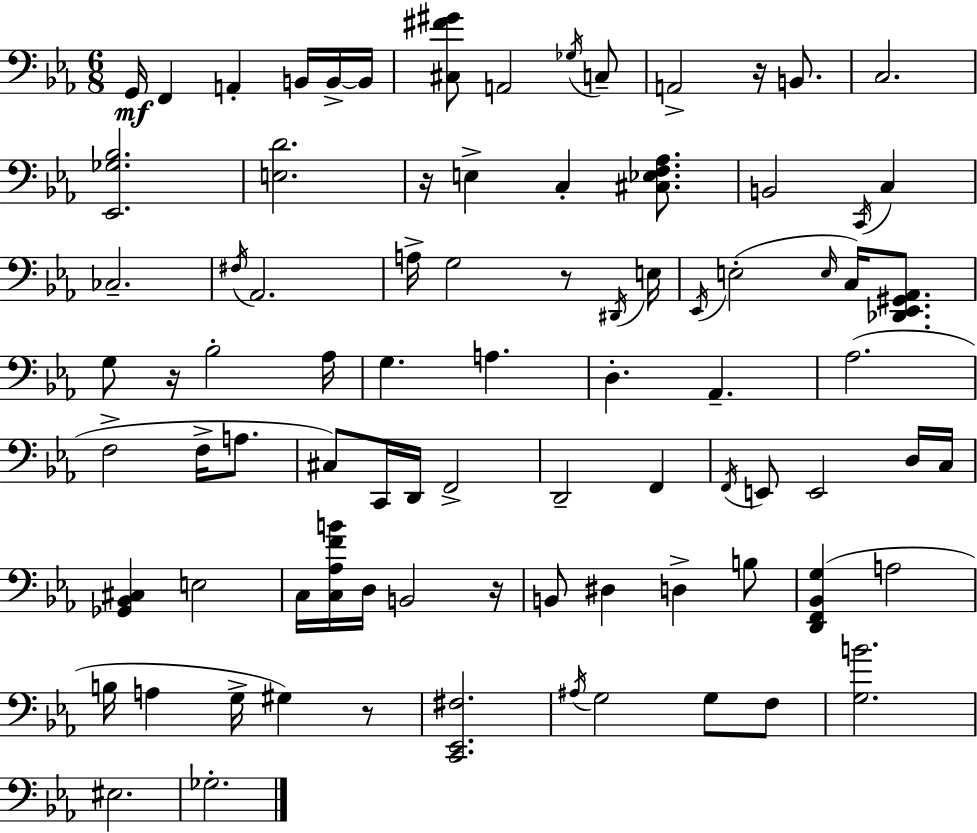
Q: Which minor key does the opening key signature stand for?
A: C minor